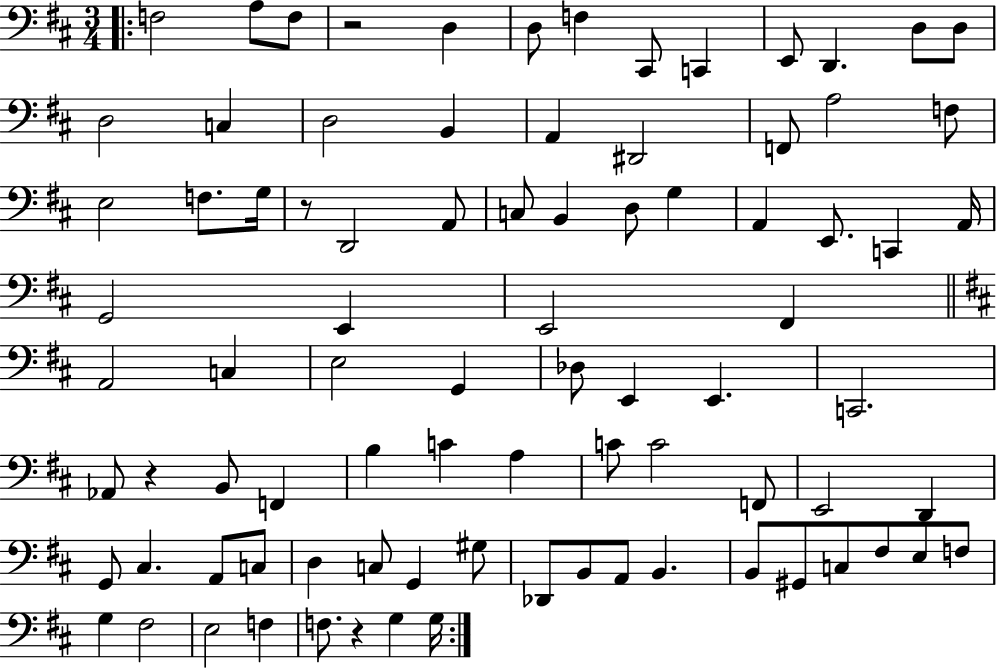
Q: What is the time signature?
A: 3/4